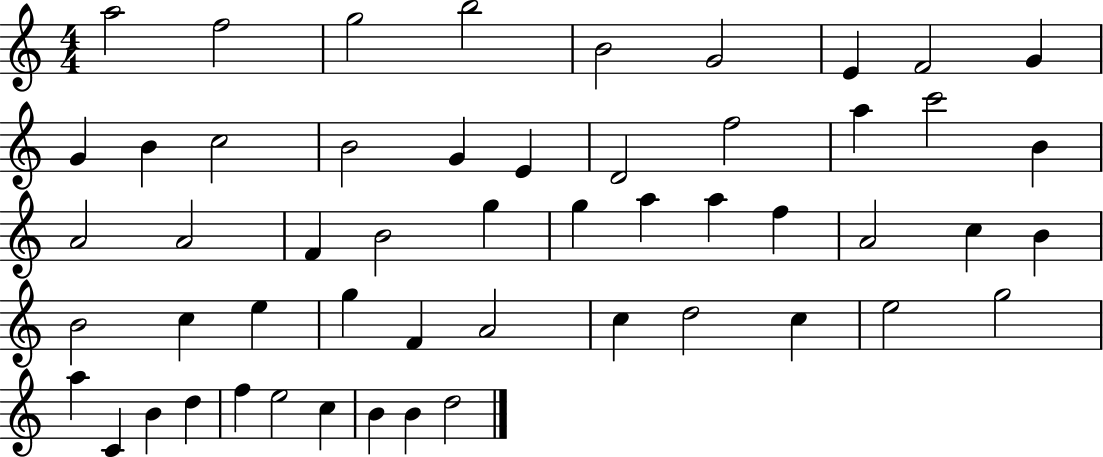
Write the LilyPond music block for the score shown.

{
  \clef treble
  \numericTimeSignature
  \time 4/4
  \key c \major
  a''2 f''2 | g''2 b''2 | b'2 g'2 | e'4 f'2 g'4 | \break g'4 b'4 c''2 | b'2 g'4 e'4 | d'2 f''2 | a''4 c'''2 b'4 | \break a'2 a'2 | f'4 b'2 g''4 | g''4 a''4 a''4 f''4 | a'2 c''4 b'4 | \break b'2 c''4 e''4 | g''4 f'4 a'2 | c''4 d''2 c''4 | e''2 g''2 | \break a''4 c'4 b'4 d''4 | f''4 e''2 c''4 | b'4 b'4 d''2 | \bar "|."
}